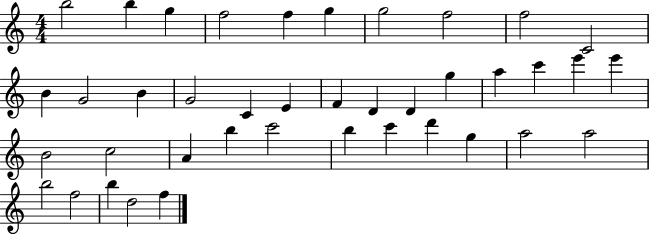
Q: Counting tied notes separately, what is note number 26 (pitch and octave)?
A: C5